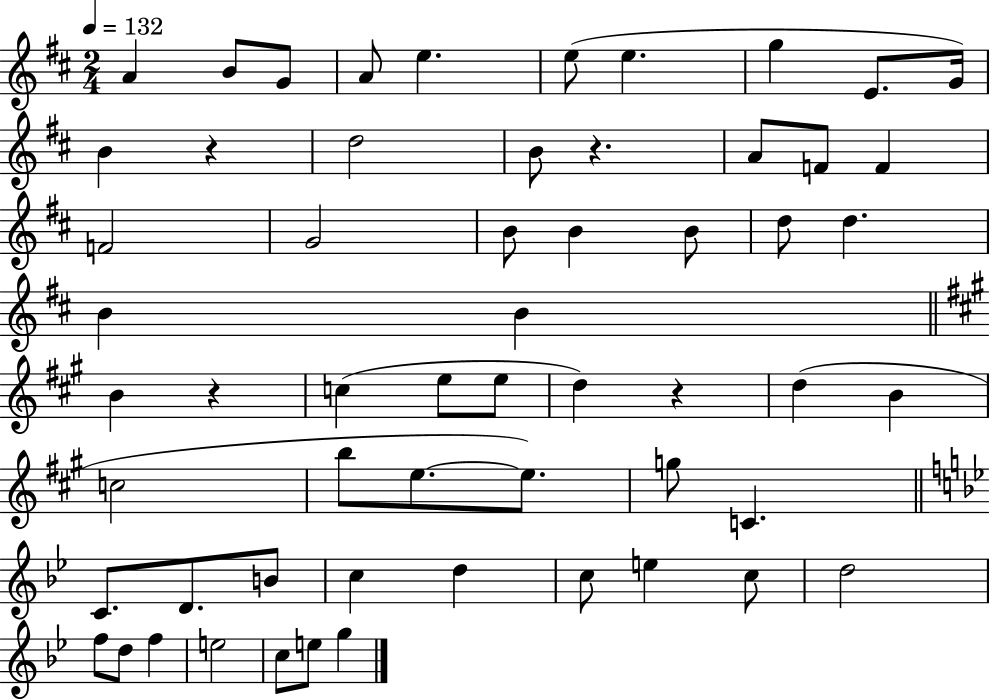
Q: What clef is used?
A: treble